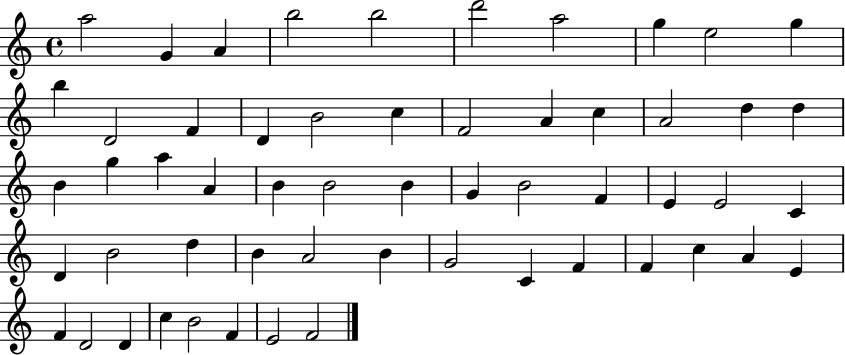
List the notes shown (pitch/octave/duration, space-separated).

A5/h G4/q A4/q B5/h B5/h D6/h A5/h G5/q E5/h G5/q B5/q D4/h F4/q D4/q B4/h C5/q F4/h A4/q C5/q A4/h D5/q D5/q B4/q G5/q A5/q A4/q B4/q B4/h B4/q G4/q B4/h F4/q E4/q E4/h C4/q D4/q B4/h D5/q B4/q A4/h B4/q G4/h C4/q F4/q F4/q C5/q A4/q E4/q F4/q D4/h D4/q C5/q B4/h F4/q E4/h F4/h